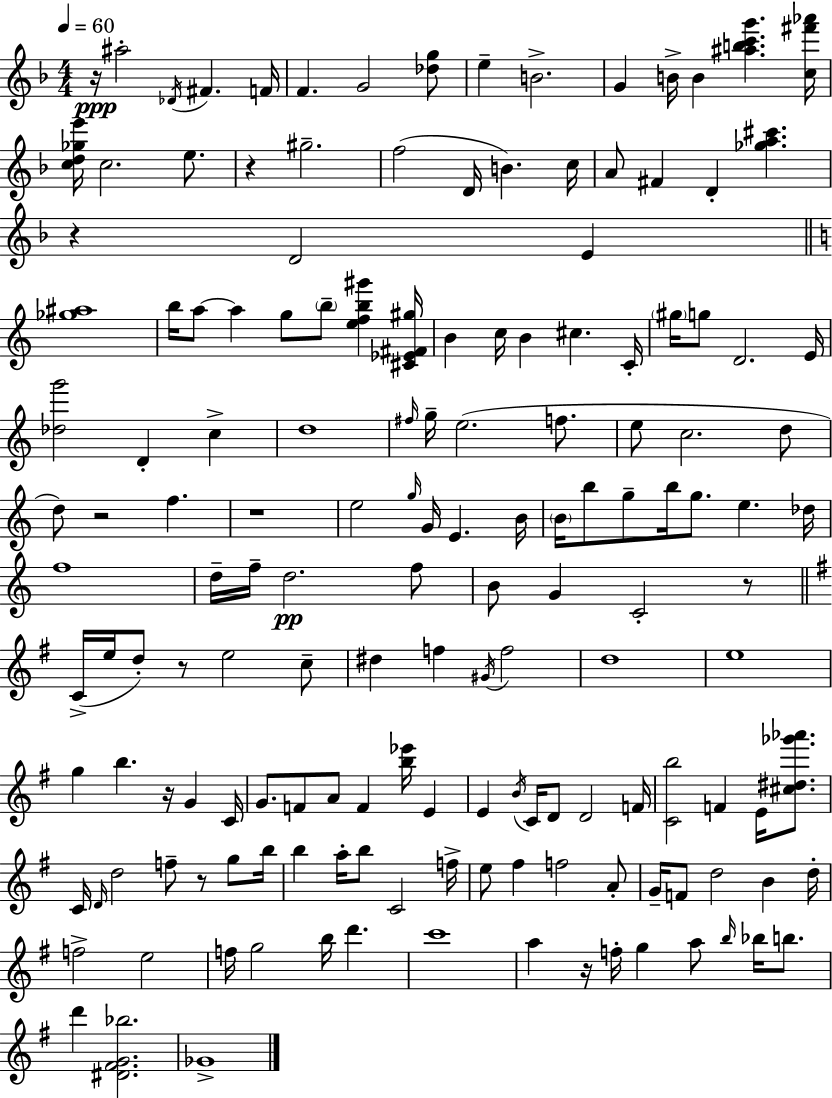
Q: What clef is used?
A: treble